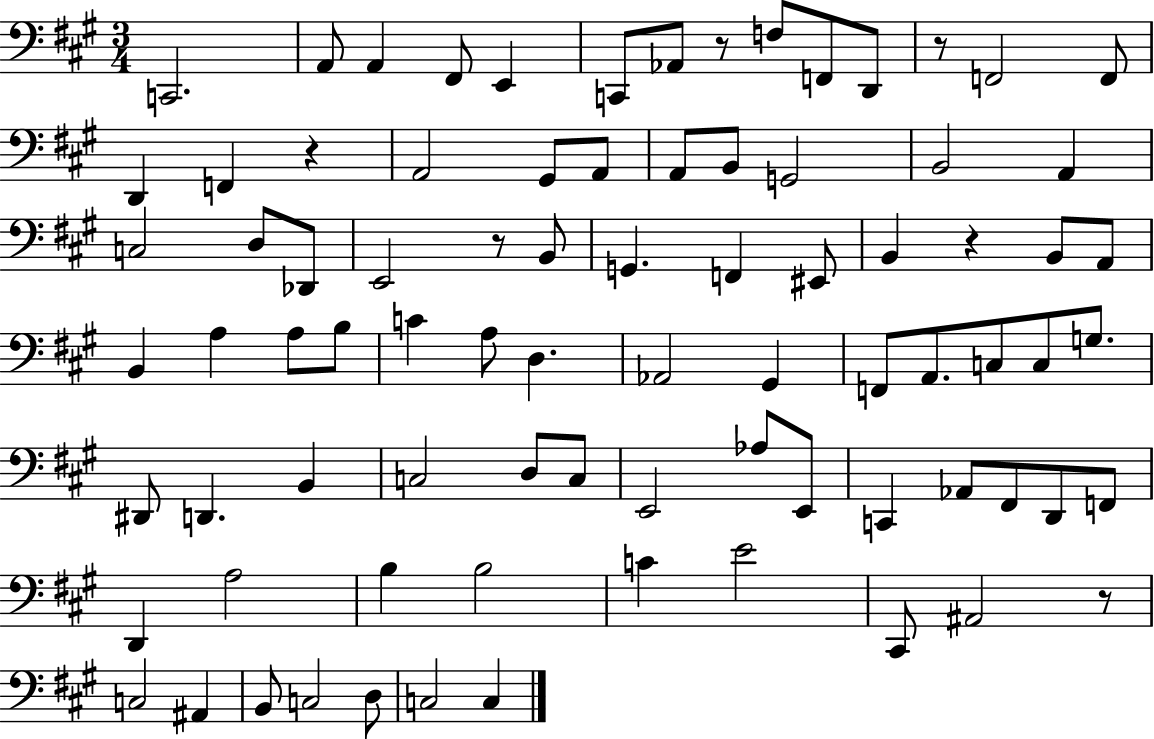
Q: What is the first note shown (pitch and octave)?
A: C2